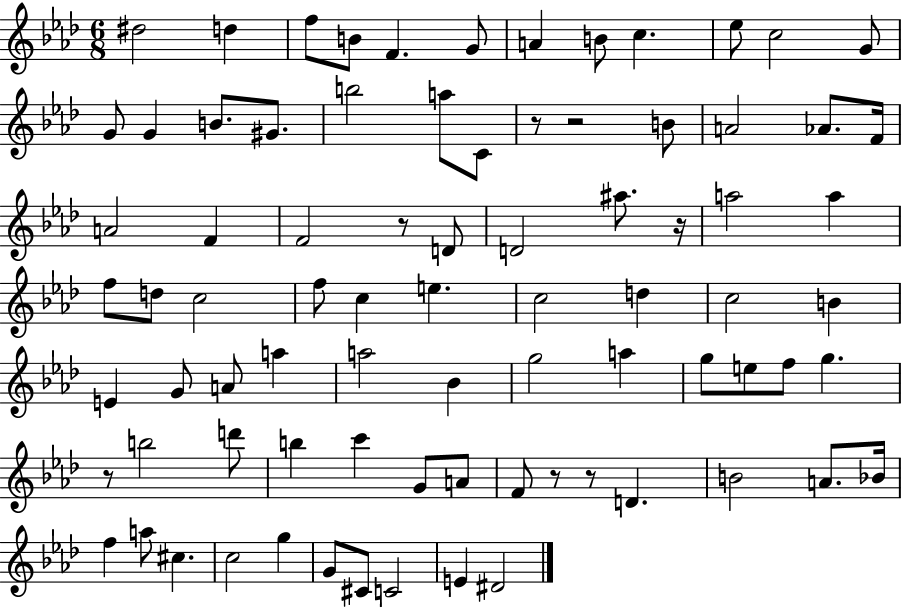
D#5/h D5/q F5/e B4/e F4/q. G4/e A4/q B4/e C5/q. Eb5/e C5/h G4/e G4/e G4/q B4/e. G#4/e. B5/h A5/e C4/e R/e R/h B4/e A4/h Ab4/e. F4/s A4/h F4/q F4/h R/e D4/e D4/h A#5/e. R/s A5/h A5/q F5/e D5/e C5/h F5/e C5/q E5/q. C5/h D5/q C5/h B4/q E4/q G4/e A4/e A5/q A5/h Bb4/q G5/h A5/q G5/e E5/e F5/e G5/q. R/e B5/h D6/e B5/q C6/q G4/e A4/e F4/e R/e R/e D4/q. B4/h A4/e. Bb4/s F5/q A5/e C#5/q. C5/h G5/q G4/e C#4/e C4/h E4/q D#4/h